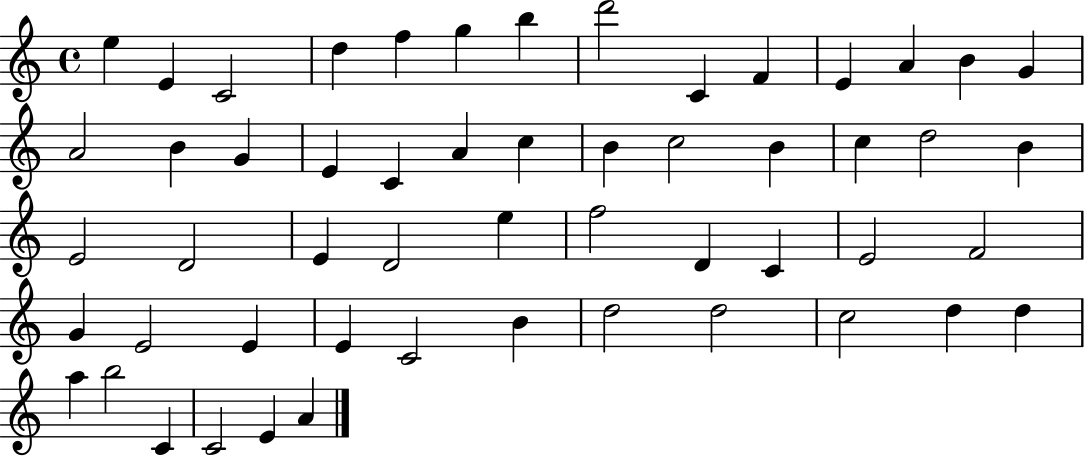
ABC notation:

X:1
T:
M:C
L:1/8
K:C
e2 E2 C4 | d2 f2 g2 b2 | d'4 C2 F2 | E2 A2 B2 G2 |
A4 B2 G2 | E2 C2 A2 c2 | B2 c4 B2 | c2 d4 B2 |
E4 D4 | E2 D4 e2 | f4 D2 C2 | E4 F4 |
G2 E4 E2 | E2 C4 B2 | d4 d4 | c4 d2 d2 |
a2 b4 C2 | C4 E2 A2 |]